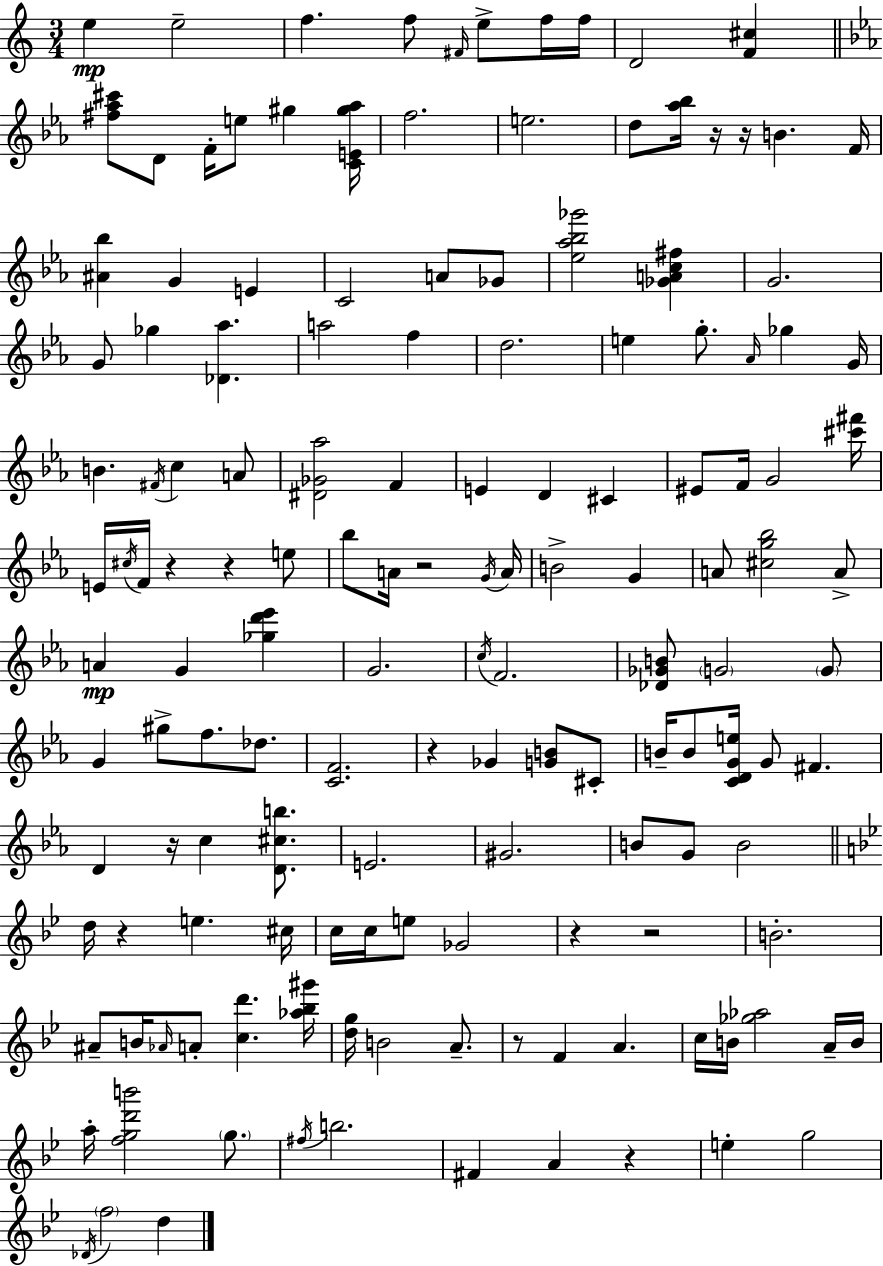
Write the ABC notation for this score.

X:1
T:
M:3/4
L:1/8
K:Am
!mp!e2 !tenuto!e4 | f3 f {^F/2} !accent!e =f/2 =f/2 | D4 [F^c]2 ||
K:Cm
[^fa^c'] D .=F/2 =e ^g2 [=C=E^ga]/2 | f6 | =e6 | d [ab]/2 z/2 z/2 =B3 F/2 |
[^Ab]2 G2 =E2 | C4 =A _G | [eab_g']4 [_G=Ac^f]2 | G6 |
G _g2 [_Da]3 | =a4 f2 | d6 | =e2 .g3/2 {A/2} _g2 =G/2 |
=B3 {/^F/2} c2 =A | [^D_Ga]4 F2 | =E2 D2 ^C2 | ^E F/2 G4 [^c'^f']/2 |
=E/2 {/^c/2} F/2 z2 z2 =e | b =A/2 z4 {/G/2} =A/2 | !accent!=B4 G2 | =A [^cgb]4 !accent!=A |
!mp!=A2 G2 [_gd'e']2 | G6 | {/c/2} F6 | [_D_G=B] =G4 =G |
G2 !accent!^g f3/2 _d3/2 | [CF]6 | z2 _G2 [=G=B] .^C | !tenuto!=B/2 =B [CDG=e]/2 G ^F3 |
D2 z/2 c2 [D^c=b]3/2 | =E6 | ^G6 | =B G =B4 ||
K:Gm
d/2 z2 =e3 ^c/2 | c/2 c/2 =e _G4 | z2 z4 | .=B6 |
!tenuto!^A =B/2 {_A/2} .=A [cd']3 [_a_b^g']/2 | [dg]/2 =B4 !tenuto!A3/2 | z F2 A3 | c/2 =B/2 [_g_a]4 !tenuto!=A/2 =B/2 |
.a/2 [fgd'=b']4 g3/2 | {/^f/2} =b6 | ^F2 A2 z2 | .=e2 g4 |
{/_D/2} f4 =d2 |]